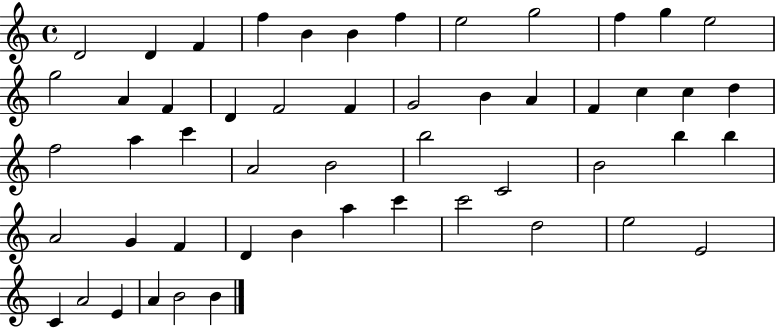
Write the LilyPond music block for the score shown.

{
  \clef treble
  \time 4/4
  \defaultTimeSignature
  \key c \major
  d'2 d'4 f'4 | f''4 b'4 b'4 f''4 | e''2 g''2 | f''4 g''4 e''2 | \break g''2 a'4 f'4 | d'4 f'2 f'4 | g'2 b'4 a'4 | f'4 c''4 c''4 d''4 | \break f''2 a''4 c'''4 | a'2 b'2 | b''2 c'2 | b'2 b''4 b''4 | \break a'2 g'4 f'4 | d'4 b'4 a''4 c'''4 | c'''2 d''2 | e''2 e'2 | \break c'4 a'2 e'4 | a'4 b'2 b'4 | \bar "|."
}